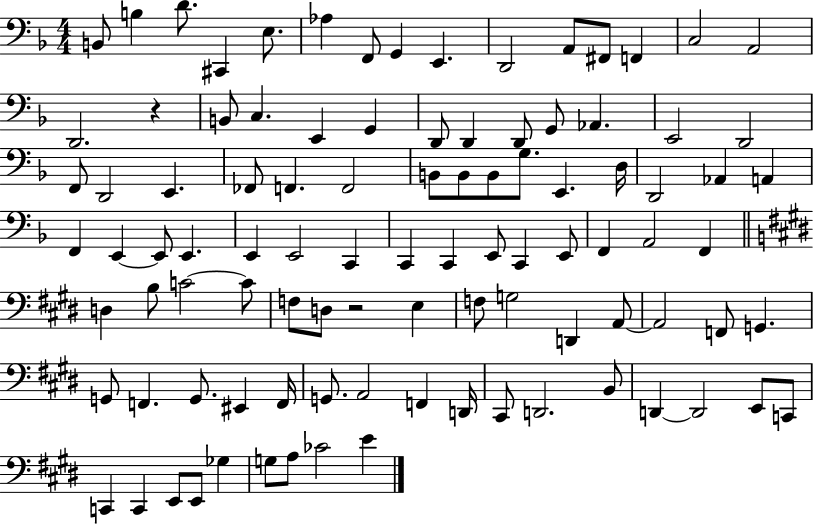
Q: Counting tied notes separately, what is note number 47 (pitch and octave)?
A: E2